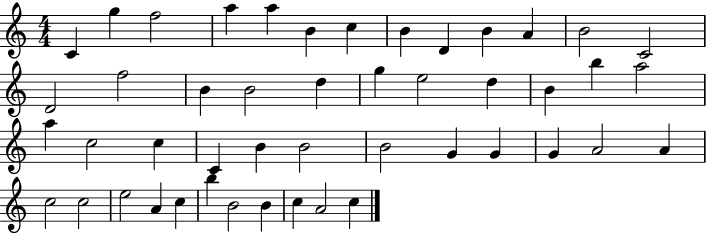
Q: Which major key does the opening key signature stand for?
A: C major